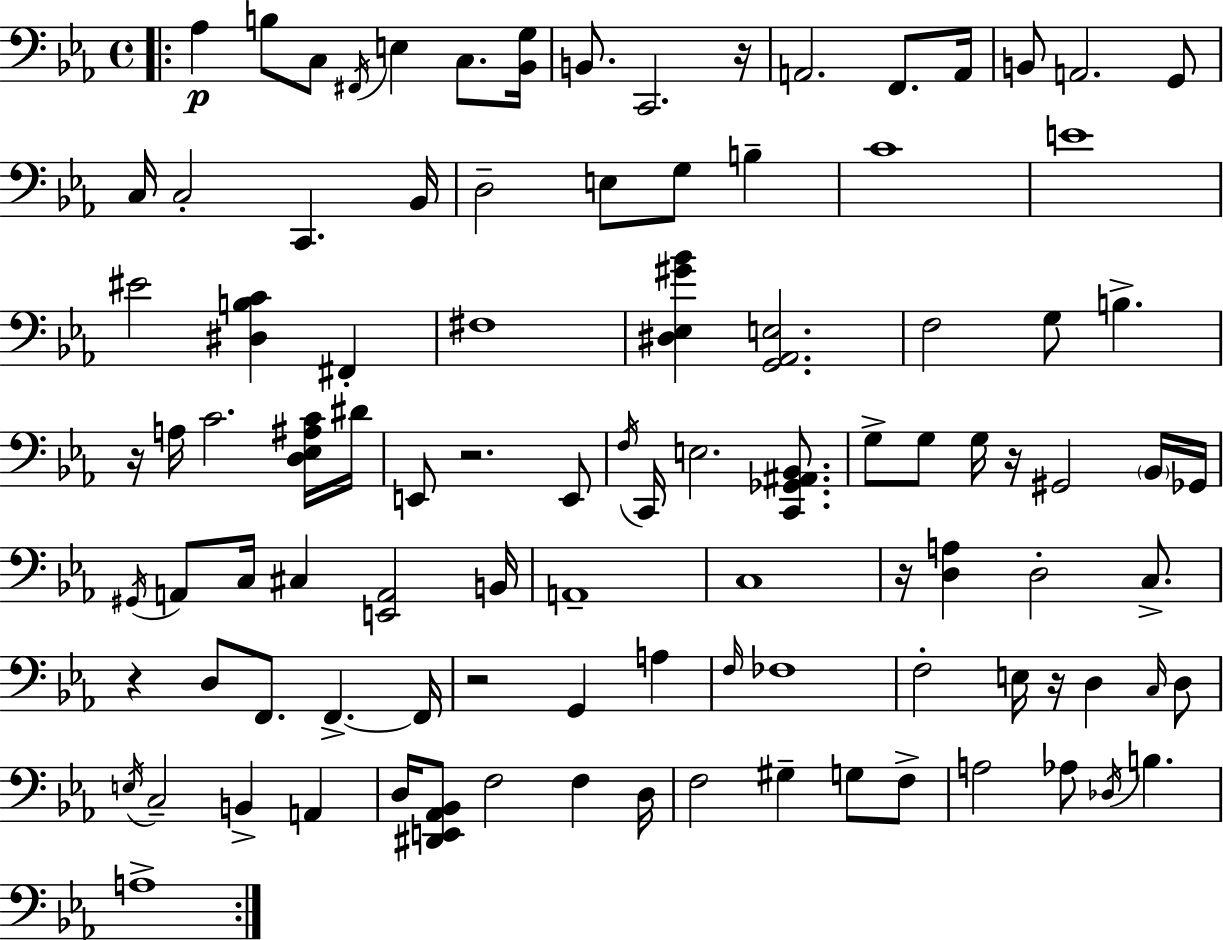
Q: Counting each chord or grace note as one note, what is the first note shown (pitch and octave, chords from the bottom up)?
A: Ab3